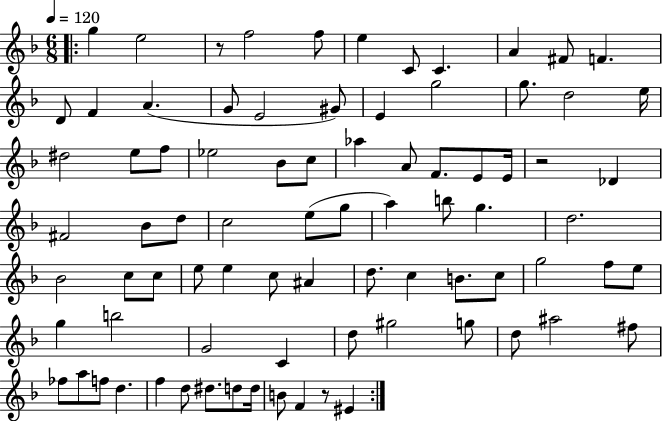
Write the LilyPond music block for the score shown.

{
  \clef treble
  \numericTimeSignature
  \time 6/8
  \key f \major
  \tempo 4 = 120
  \repeat volta 2 { \bar ".|:" g''4 e''2 | r8 f''2 f''8 | e''4 c'8 c'4. | a'4 fis'8 f'4. | \break d'8 f'4 a'4.( | g'8 e'2 gis'8) | e'4 g''2 | g''8. d''2 e''16 | \break dis''2 e''8 f''8 | ees''2 bes'8 c''8 | aes''4 a'8 f'8. e'8 e'16 | r2 des'4 | \break fis'2 bes'8 d''8 | c''2 e''8( g''8 | a''4) b''8 g''4. | d''2. | \break bes'2 c''8 c''8 | e''8 e''4 c''8 ais'4 | d''8. c''4 b'8. c''8 | g''2 f''8 e''8 | \break g''4 b''2 | g'2 c'4 | d''8 gis''2 g''8 | d''8 ais''2 fis''8 | \break fes''8 a''8 f''8 d''4. | f''4 d''8 dis''8. d''8 d''16 | b'8 f'4 r8 eis'4 | }
}